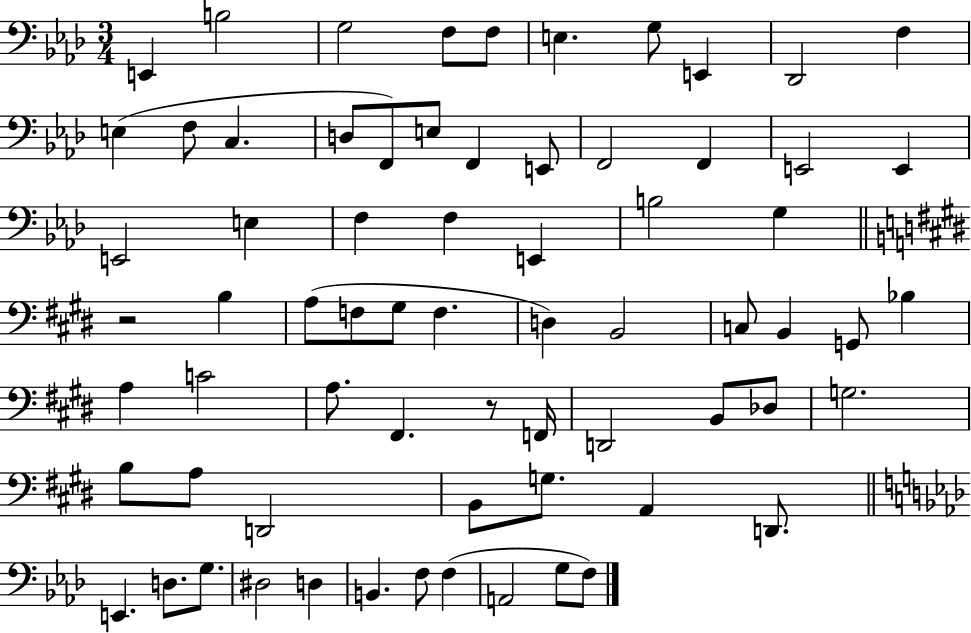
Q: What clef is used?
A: bass